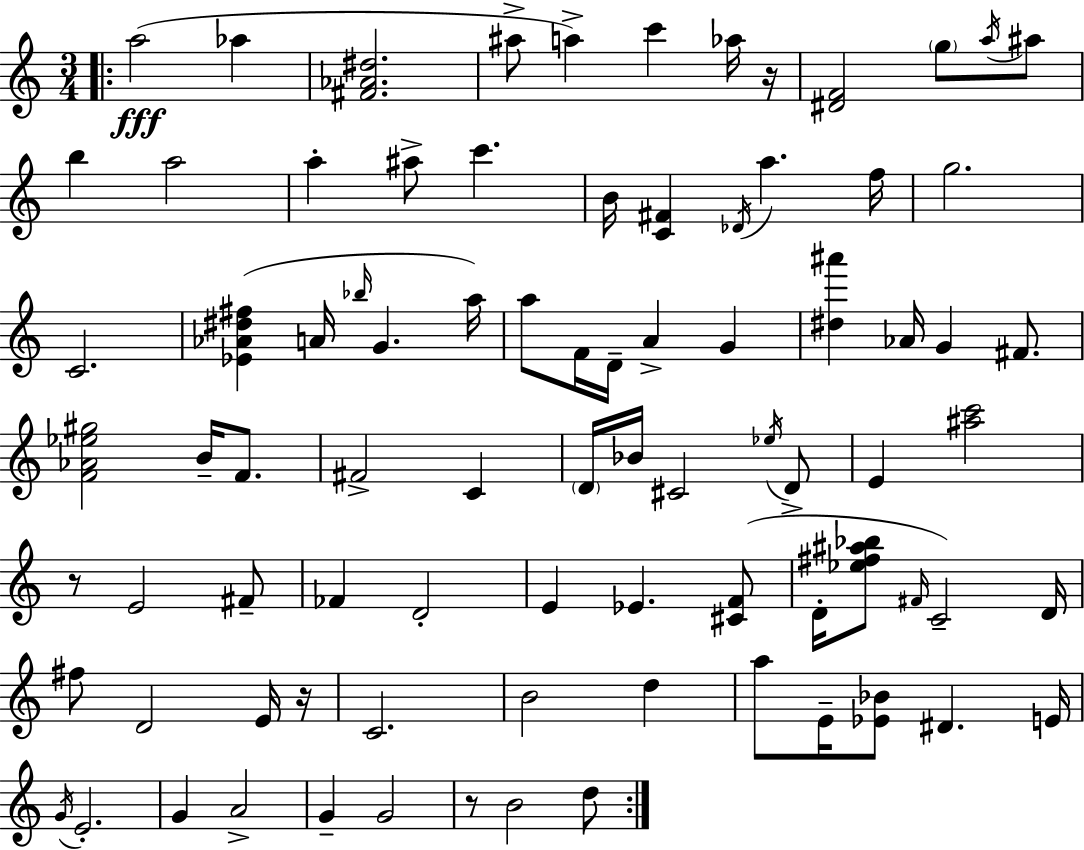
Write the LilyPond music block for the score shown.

{
  \clef treble
  \numericTimeSignature
  \time 3/4
  \key a \minor
  \repeat volta 2 { \bar ".|:" a''2(\fff aes''4 | <fis' aes' dis''>2. | ais''8-> a''4->) c'''4 aes''16 r16 | <dis' f'>2 \parenthesize g''8 \acciaccatura { a''16 } ais''8 | \break b''4 a''2 | a''4-. ais''8-> c'''4. | b'16 <c' fis'>4 \acciaccatura { des'16 } a''4. f''16 | g''2. | \break c'2. | <ees' aes' dis'' fis''>4( a'16 \grace { bes''16 } g'4. a''16) | a''8 f'16 d'16-- a'4-> g'4 | <dis'' ais'''>4 aes'16 g'4 fis'8. | \break <f' aes' ees'' gis''>2 b'16-- f'8. | fis'2-> c'4 | \parenthesize d'16 bes'16 cis'2 \acciaccatura { ees''16 } d'8-> | e'4 <ais'' c'''>2 | \break r8 e'2 fis'8-- | fes'4 d'2-. | e'4 ees'4. <cis' f'>8( | d'16-. <ees'' fis'' ais'' bes''>8 \grace { fis'16 } c'2--) d'16 | \break fis''8 d'2 e'16 r16 | c'2. | b'2 d''4 | a''8 e'16-- <ees' bes'>8 dis'4. e'16 | \break \acciaccatura { g'16 } e'2.-. | g'4 a'2-> | g'4-- g'2 | r8 b'2 d''8 | \break }
}